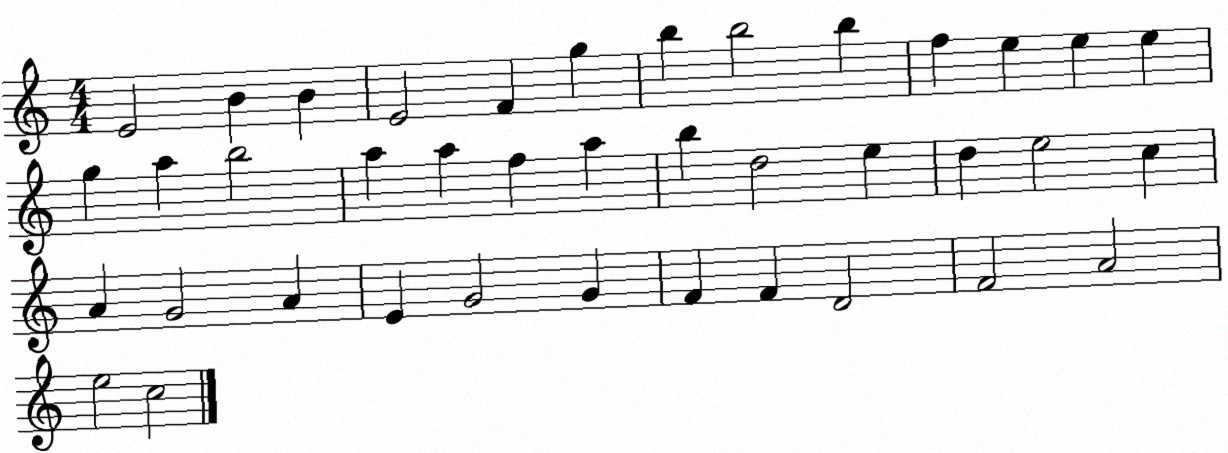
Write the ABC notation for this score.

X:1
T:
M:4/4
L:1/8
K:C
E4 B2 B2 | E4 F2 g2 | b2 b4 b2 | f2 e2 e2 e2 |
g2 a2 b4 | a2 a2 f2 a2 | b2 d4 e2 | d2 e4 c2 |
A2 G4 A2 | E2 G4 G2 | F2 F2 D4 | F4 A4 |
e4 c4 |]